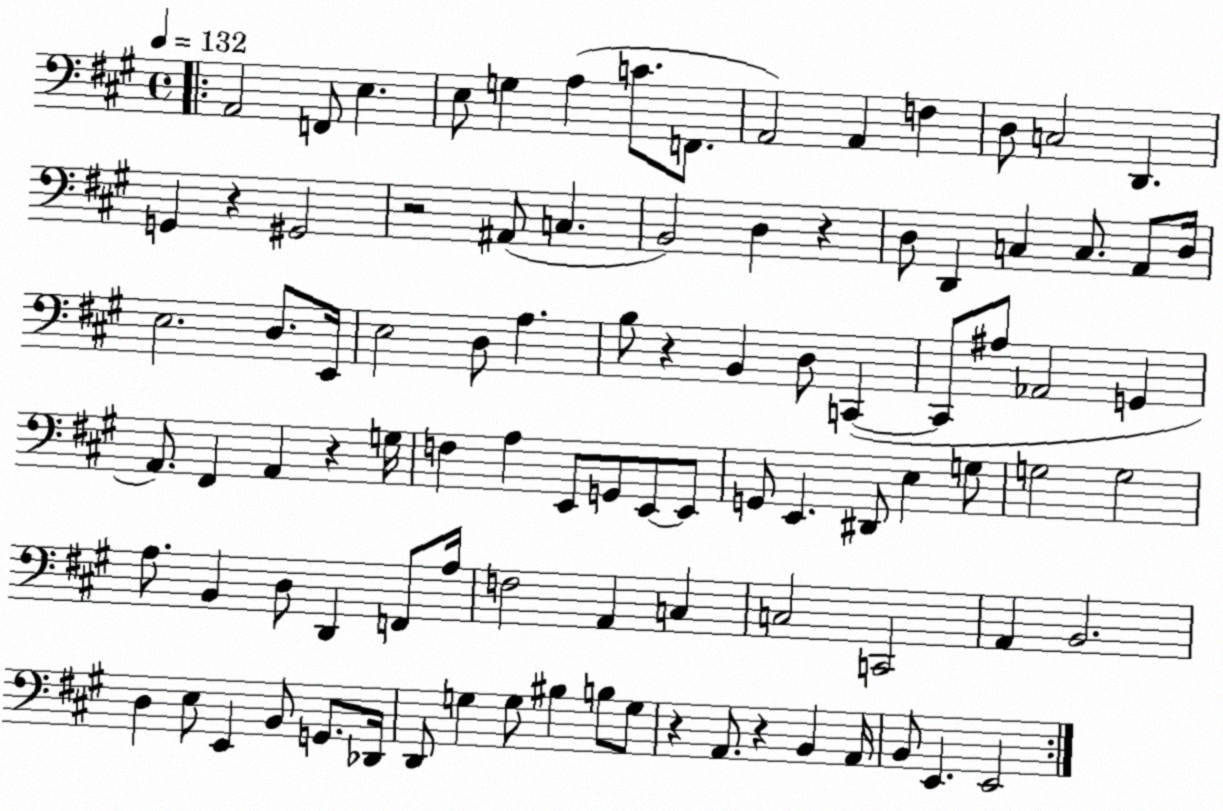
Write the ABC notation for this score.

X:1
T:
M:C
L:1/8
Q:1/4=132
K:A clef=bass
|: A,,4 =F,, E,3 | E, =G,2 (A,2 =C3/2 =F,,3/2 | A,,4) A,,2 =F,2 | D, =C,4 D,,3 |
=G,,2 z2 ^G,,4 | z4 (^A,, =C,3 | B,,4) D,2 z2 | D, D,,2 =C,2 =C,3/2 A,, D,/2 |
E,6 D,3/2 E,,/2 | E,4 D, A,3 | B, z2 B,,2 D, (=C,,2- | =C,, ^A, _A,,4 =G,,2 |
A,,3/2) F,,2 A,,2 z2 =G,/2 | =F,2 A,2 E,, =G,, E,,- E,, | =G,, E,,3 ^D,, E,2 =G, | =G,4 =G,4 |
A,3/2 B,,2 D, D,,2 =F,, A,/2 | =F,4 A,,2 =C,2 | =C,4 =C,,4 | A,,2 B,,6 |
D,2 E, E,,2 B,, =G,,3/2 _D,,/2 | D,, =G,2 =G, ^B,2 =B, =G, | z2 A,,3/2 z2 B,,2 A,,/2 | B,, E,,3 E,,4 :|